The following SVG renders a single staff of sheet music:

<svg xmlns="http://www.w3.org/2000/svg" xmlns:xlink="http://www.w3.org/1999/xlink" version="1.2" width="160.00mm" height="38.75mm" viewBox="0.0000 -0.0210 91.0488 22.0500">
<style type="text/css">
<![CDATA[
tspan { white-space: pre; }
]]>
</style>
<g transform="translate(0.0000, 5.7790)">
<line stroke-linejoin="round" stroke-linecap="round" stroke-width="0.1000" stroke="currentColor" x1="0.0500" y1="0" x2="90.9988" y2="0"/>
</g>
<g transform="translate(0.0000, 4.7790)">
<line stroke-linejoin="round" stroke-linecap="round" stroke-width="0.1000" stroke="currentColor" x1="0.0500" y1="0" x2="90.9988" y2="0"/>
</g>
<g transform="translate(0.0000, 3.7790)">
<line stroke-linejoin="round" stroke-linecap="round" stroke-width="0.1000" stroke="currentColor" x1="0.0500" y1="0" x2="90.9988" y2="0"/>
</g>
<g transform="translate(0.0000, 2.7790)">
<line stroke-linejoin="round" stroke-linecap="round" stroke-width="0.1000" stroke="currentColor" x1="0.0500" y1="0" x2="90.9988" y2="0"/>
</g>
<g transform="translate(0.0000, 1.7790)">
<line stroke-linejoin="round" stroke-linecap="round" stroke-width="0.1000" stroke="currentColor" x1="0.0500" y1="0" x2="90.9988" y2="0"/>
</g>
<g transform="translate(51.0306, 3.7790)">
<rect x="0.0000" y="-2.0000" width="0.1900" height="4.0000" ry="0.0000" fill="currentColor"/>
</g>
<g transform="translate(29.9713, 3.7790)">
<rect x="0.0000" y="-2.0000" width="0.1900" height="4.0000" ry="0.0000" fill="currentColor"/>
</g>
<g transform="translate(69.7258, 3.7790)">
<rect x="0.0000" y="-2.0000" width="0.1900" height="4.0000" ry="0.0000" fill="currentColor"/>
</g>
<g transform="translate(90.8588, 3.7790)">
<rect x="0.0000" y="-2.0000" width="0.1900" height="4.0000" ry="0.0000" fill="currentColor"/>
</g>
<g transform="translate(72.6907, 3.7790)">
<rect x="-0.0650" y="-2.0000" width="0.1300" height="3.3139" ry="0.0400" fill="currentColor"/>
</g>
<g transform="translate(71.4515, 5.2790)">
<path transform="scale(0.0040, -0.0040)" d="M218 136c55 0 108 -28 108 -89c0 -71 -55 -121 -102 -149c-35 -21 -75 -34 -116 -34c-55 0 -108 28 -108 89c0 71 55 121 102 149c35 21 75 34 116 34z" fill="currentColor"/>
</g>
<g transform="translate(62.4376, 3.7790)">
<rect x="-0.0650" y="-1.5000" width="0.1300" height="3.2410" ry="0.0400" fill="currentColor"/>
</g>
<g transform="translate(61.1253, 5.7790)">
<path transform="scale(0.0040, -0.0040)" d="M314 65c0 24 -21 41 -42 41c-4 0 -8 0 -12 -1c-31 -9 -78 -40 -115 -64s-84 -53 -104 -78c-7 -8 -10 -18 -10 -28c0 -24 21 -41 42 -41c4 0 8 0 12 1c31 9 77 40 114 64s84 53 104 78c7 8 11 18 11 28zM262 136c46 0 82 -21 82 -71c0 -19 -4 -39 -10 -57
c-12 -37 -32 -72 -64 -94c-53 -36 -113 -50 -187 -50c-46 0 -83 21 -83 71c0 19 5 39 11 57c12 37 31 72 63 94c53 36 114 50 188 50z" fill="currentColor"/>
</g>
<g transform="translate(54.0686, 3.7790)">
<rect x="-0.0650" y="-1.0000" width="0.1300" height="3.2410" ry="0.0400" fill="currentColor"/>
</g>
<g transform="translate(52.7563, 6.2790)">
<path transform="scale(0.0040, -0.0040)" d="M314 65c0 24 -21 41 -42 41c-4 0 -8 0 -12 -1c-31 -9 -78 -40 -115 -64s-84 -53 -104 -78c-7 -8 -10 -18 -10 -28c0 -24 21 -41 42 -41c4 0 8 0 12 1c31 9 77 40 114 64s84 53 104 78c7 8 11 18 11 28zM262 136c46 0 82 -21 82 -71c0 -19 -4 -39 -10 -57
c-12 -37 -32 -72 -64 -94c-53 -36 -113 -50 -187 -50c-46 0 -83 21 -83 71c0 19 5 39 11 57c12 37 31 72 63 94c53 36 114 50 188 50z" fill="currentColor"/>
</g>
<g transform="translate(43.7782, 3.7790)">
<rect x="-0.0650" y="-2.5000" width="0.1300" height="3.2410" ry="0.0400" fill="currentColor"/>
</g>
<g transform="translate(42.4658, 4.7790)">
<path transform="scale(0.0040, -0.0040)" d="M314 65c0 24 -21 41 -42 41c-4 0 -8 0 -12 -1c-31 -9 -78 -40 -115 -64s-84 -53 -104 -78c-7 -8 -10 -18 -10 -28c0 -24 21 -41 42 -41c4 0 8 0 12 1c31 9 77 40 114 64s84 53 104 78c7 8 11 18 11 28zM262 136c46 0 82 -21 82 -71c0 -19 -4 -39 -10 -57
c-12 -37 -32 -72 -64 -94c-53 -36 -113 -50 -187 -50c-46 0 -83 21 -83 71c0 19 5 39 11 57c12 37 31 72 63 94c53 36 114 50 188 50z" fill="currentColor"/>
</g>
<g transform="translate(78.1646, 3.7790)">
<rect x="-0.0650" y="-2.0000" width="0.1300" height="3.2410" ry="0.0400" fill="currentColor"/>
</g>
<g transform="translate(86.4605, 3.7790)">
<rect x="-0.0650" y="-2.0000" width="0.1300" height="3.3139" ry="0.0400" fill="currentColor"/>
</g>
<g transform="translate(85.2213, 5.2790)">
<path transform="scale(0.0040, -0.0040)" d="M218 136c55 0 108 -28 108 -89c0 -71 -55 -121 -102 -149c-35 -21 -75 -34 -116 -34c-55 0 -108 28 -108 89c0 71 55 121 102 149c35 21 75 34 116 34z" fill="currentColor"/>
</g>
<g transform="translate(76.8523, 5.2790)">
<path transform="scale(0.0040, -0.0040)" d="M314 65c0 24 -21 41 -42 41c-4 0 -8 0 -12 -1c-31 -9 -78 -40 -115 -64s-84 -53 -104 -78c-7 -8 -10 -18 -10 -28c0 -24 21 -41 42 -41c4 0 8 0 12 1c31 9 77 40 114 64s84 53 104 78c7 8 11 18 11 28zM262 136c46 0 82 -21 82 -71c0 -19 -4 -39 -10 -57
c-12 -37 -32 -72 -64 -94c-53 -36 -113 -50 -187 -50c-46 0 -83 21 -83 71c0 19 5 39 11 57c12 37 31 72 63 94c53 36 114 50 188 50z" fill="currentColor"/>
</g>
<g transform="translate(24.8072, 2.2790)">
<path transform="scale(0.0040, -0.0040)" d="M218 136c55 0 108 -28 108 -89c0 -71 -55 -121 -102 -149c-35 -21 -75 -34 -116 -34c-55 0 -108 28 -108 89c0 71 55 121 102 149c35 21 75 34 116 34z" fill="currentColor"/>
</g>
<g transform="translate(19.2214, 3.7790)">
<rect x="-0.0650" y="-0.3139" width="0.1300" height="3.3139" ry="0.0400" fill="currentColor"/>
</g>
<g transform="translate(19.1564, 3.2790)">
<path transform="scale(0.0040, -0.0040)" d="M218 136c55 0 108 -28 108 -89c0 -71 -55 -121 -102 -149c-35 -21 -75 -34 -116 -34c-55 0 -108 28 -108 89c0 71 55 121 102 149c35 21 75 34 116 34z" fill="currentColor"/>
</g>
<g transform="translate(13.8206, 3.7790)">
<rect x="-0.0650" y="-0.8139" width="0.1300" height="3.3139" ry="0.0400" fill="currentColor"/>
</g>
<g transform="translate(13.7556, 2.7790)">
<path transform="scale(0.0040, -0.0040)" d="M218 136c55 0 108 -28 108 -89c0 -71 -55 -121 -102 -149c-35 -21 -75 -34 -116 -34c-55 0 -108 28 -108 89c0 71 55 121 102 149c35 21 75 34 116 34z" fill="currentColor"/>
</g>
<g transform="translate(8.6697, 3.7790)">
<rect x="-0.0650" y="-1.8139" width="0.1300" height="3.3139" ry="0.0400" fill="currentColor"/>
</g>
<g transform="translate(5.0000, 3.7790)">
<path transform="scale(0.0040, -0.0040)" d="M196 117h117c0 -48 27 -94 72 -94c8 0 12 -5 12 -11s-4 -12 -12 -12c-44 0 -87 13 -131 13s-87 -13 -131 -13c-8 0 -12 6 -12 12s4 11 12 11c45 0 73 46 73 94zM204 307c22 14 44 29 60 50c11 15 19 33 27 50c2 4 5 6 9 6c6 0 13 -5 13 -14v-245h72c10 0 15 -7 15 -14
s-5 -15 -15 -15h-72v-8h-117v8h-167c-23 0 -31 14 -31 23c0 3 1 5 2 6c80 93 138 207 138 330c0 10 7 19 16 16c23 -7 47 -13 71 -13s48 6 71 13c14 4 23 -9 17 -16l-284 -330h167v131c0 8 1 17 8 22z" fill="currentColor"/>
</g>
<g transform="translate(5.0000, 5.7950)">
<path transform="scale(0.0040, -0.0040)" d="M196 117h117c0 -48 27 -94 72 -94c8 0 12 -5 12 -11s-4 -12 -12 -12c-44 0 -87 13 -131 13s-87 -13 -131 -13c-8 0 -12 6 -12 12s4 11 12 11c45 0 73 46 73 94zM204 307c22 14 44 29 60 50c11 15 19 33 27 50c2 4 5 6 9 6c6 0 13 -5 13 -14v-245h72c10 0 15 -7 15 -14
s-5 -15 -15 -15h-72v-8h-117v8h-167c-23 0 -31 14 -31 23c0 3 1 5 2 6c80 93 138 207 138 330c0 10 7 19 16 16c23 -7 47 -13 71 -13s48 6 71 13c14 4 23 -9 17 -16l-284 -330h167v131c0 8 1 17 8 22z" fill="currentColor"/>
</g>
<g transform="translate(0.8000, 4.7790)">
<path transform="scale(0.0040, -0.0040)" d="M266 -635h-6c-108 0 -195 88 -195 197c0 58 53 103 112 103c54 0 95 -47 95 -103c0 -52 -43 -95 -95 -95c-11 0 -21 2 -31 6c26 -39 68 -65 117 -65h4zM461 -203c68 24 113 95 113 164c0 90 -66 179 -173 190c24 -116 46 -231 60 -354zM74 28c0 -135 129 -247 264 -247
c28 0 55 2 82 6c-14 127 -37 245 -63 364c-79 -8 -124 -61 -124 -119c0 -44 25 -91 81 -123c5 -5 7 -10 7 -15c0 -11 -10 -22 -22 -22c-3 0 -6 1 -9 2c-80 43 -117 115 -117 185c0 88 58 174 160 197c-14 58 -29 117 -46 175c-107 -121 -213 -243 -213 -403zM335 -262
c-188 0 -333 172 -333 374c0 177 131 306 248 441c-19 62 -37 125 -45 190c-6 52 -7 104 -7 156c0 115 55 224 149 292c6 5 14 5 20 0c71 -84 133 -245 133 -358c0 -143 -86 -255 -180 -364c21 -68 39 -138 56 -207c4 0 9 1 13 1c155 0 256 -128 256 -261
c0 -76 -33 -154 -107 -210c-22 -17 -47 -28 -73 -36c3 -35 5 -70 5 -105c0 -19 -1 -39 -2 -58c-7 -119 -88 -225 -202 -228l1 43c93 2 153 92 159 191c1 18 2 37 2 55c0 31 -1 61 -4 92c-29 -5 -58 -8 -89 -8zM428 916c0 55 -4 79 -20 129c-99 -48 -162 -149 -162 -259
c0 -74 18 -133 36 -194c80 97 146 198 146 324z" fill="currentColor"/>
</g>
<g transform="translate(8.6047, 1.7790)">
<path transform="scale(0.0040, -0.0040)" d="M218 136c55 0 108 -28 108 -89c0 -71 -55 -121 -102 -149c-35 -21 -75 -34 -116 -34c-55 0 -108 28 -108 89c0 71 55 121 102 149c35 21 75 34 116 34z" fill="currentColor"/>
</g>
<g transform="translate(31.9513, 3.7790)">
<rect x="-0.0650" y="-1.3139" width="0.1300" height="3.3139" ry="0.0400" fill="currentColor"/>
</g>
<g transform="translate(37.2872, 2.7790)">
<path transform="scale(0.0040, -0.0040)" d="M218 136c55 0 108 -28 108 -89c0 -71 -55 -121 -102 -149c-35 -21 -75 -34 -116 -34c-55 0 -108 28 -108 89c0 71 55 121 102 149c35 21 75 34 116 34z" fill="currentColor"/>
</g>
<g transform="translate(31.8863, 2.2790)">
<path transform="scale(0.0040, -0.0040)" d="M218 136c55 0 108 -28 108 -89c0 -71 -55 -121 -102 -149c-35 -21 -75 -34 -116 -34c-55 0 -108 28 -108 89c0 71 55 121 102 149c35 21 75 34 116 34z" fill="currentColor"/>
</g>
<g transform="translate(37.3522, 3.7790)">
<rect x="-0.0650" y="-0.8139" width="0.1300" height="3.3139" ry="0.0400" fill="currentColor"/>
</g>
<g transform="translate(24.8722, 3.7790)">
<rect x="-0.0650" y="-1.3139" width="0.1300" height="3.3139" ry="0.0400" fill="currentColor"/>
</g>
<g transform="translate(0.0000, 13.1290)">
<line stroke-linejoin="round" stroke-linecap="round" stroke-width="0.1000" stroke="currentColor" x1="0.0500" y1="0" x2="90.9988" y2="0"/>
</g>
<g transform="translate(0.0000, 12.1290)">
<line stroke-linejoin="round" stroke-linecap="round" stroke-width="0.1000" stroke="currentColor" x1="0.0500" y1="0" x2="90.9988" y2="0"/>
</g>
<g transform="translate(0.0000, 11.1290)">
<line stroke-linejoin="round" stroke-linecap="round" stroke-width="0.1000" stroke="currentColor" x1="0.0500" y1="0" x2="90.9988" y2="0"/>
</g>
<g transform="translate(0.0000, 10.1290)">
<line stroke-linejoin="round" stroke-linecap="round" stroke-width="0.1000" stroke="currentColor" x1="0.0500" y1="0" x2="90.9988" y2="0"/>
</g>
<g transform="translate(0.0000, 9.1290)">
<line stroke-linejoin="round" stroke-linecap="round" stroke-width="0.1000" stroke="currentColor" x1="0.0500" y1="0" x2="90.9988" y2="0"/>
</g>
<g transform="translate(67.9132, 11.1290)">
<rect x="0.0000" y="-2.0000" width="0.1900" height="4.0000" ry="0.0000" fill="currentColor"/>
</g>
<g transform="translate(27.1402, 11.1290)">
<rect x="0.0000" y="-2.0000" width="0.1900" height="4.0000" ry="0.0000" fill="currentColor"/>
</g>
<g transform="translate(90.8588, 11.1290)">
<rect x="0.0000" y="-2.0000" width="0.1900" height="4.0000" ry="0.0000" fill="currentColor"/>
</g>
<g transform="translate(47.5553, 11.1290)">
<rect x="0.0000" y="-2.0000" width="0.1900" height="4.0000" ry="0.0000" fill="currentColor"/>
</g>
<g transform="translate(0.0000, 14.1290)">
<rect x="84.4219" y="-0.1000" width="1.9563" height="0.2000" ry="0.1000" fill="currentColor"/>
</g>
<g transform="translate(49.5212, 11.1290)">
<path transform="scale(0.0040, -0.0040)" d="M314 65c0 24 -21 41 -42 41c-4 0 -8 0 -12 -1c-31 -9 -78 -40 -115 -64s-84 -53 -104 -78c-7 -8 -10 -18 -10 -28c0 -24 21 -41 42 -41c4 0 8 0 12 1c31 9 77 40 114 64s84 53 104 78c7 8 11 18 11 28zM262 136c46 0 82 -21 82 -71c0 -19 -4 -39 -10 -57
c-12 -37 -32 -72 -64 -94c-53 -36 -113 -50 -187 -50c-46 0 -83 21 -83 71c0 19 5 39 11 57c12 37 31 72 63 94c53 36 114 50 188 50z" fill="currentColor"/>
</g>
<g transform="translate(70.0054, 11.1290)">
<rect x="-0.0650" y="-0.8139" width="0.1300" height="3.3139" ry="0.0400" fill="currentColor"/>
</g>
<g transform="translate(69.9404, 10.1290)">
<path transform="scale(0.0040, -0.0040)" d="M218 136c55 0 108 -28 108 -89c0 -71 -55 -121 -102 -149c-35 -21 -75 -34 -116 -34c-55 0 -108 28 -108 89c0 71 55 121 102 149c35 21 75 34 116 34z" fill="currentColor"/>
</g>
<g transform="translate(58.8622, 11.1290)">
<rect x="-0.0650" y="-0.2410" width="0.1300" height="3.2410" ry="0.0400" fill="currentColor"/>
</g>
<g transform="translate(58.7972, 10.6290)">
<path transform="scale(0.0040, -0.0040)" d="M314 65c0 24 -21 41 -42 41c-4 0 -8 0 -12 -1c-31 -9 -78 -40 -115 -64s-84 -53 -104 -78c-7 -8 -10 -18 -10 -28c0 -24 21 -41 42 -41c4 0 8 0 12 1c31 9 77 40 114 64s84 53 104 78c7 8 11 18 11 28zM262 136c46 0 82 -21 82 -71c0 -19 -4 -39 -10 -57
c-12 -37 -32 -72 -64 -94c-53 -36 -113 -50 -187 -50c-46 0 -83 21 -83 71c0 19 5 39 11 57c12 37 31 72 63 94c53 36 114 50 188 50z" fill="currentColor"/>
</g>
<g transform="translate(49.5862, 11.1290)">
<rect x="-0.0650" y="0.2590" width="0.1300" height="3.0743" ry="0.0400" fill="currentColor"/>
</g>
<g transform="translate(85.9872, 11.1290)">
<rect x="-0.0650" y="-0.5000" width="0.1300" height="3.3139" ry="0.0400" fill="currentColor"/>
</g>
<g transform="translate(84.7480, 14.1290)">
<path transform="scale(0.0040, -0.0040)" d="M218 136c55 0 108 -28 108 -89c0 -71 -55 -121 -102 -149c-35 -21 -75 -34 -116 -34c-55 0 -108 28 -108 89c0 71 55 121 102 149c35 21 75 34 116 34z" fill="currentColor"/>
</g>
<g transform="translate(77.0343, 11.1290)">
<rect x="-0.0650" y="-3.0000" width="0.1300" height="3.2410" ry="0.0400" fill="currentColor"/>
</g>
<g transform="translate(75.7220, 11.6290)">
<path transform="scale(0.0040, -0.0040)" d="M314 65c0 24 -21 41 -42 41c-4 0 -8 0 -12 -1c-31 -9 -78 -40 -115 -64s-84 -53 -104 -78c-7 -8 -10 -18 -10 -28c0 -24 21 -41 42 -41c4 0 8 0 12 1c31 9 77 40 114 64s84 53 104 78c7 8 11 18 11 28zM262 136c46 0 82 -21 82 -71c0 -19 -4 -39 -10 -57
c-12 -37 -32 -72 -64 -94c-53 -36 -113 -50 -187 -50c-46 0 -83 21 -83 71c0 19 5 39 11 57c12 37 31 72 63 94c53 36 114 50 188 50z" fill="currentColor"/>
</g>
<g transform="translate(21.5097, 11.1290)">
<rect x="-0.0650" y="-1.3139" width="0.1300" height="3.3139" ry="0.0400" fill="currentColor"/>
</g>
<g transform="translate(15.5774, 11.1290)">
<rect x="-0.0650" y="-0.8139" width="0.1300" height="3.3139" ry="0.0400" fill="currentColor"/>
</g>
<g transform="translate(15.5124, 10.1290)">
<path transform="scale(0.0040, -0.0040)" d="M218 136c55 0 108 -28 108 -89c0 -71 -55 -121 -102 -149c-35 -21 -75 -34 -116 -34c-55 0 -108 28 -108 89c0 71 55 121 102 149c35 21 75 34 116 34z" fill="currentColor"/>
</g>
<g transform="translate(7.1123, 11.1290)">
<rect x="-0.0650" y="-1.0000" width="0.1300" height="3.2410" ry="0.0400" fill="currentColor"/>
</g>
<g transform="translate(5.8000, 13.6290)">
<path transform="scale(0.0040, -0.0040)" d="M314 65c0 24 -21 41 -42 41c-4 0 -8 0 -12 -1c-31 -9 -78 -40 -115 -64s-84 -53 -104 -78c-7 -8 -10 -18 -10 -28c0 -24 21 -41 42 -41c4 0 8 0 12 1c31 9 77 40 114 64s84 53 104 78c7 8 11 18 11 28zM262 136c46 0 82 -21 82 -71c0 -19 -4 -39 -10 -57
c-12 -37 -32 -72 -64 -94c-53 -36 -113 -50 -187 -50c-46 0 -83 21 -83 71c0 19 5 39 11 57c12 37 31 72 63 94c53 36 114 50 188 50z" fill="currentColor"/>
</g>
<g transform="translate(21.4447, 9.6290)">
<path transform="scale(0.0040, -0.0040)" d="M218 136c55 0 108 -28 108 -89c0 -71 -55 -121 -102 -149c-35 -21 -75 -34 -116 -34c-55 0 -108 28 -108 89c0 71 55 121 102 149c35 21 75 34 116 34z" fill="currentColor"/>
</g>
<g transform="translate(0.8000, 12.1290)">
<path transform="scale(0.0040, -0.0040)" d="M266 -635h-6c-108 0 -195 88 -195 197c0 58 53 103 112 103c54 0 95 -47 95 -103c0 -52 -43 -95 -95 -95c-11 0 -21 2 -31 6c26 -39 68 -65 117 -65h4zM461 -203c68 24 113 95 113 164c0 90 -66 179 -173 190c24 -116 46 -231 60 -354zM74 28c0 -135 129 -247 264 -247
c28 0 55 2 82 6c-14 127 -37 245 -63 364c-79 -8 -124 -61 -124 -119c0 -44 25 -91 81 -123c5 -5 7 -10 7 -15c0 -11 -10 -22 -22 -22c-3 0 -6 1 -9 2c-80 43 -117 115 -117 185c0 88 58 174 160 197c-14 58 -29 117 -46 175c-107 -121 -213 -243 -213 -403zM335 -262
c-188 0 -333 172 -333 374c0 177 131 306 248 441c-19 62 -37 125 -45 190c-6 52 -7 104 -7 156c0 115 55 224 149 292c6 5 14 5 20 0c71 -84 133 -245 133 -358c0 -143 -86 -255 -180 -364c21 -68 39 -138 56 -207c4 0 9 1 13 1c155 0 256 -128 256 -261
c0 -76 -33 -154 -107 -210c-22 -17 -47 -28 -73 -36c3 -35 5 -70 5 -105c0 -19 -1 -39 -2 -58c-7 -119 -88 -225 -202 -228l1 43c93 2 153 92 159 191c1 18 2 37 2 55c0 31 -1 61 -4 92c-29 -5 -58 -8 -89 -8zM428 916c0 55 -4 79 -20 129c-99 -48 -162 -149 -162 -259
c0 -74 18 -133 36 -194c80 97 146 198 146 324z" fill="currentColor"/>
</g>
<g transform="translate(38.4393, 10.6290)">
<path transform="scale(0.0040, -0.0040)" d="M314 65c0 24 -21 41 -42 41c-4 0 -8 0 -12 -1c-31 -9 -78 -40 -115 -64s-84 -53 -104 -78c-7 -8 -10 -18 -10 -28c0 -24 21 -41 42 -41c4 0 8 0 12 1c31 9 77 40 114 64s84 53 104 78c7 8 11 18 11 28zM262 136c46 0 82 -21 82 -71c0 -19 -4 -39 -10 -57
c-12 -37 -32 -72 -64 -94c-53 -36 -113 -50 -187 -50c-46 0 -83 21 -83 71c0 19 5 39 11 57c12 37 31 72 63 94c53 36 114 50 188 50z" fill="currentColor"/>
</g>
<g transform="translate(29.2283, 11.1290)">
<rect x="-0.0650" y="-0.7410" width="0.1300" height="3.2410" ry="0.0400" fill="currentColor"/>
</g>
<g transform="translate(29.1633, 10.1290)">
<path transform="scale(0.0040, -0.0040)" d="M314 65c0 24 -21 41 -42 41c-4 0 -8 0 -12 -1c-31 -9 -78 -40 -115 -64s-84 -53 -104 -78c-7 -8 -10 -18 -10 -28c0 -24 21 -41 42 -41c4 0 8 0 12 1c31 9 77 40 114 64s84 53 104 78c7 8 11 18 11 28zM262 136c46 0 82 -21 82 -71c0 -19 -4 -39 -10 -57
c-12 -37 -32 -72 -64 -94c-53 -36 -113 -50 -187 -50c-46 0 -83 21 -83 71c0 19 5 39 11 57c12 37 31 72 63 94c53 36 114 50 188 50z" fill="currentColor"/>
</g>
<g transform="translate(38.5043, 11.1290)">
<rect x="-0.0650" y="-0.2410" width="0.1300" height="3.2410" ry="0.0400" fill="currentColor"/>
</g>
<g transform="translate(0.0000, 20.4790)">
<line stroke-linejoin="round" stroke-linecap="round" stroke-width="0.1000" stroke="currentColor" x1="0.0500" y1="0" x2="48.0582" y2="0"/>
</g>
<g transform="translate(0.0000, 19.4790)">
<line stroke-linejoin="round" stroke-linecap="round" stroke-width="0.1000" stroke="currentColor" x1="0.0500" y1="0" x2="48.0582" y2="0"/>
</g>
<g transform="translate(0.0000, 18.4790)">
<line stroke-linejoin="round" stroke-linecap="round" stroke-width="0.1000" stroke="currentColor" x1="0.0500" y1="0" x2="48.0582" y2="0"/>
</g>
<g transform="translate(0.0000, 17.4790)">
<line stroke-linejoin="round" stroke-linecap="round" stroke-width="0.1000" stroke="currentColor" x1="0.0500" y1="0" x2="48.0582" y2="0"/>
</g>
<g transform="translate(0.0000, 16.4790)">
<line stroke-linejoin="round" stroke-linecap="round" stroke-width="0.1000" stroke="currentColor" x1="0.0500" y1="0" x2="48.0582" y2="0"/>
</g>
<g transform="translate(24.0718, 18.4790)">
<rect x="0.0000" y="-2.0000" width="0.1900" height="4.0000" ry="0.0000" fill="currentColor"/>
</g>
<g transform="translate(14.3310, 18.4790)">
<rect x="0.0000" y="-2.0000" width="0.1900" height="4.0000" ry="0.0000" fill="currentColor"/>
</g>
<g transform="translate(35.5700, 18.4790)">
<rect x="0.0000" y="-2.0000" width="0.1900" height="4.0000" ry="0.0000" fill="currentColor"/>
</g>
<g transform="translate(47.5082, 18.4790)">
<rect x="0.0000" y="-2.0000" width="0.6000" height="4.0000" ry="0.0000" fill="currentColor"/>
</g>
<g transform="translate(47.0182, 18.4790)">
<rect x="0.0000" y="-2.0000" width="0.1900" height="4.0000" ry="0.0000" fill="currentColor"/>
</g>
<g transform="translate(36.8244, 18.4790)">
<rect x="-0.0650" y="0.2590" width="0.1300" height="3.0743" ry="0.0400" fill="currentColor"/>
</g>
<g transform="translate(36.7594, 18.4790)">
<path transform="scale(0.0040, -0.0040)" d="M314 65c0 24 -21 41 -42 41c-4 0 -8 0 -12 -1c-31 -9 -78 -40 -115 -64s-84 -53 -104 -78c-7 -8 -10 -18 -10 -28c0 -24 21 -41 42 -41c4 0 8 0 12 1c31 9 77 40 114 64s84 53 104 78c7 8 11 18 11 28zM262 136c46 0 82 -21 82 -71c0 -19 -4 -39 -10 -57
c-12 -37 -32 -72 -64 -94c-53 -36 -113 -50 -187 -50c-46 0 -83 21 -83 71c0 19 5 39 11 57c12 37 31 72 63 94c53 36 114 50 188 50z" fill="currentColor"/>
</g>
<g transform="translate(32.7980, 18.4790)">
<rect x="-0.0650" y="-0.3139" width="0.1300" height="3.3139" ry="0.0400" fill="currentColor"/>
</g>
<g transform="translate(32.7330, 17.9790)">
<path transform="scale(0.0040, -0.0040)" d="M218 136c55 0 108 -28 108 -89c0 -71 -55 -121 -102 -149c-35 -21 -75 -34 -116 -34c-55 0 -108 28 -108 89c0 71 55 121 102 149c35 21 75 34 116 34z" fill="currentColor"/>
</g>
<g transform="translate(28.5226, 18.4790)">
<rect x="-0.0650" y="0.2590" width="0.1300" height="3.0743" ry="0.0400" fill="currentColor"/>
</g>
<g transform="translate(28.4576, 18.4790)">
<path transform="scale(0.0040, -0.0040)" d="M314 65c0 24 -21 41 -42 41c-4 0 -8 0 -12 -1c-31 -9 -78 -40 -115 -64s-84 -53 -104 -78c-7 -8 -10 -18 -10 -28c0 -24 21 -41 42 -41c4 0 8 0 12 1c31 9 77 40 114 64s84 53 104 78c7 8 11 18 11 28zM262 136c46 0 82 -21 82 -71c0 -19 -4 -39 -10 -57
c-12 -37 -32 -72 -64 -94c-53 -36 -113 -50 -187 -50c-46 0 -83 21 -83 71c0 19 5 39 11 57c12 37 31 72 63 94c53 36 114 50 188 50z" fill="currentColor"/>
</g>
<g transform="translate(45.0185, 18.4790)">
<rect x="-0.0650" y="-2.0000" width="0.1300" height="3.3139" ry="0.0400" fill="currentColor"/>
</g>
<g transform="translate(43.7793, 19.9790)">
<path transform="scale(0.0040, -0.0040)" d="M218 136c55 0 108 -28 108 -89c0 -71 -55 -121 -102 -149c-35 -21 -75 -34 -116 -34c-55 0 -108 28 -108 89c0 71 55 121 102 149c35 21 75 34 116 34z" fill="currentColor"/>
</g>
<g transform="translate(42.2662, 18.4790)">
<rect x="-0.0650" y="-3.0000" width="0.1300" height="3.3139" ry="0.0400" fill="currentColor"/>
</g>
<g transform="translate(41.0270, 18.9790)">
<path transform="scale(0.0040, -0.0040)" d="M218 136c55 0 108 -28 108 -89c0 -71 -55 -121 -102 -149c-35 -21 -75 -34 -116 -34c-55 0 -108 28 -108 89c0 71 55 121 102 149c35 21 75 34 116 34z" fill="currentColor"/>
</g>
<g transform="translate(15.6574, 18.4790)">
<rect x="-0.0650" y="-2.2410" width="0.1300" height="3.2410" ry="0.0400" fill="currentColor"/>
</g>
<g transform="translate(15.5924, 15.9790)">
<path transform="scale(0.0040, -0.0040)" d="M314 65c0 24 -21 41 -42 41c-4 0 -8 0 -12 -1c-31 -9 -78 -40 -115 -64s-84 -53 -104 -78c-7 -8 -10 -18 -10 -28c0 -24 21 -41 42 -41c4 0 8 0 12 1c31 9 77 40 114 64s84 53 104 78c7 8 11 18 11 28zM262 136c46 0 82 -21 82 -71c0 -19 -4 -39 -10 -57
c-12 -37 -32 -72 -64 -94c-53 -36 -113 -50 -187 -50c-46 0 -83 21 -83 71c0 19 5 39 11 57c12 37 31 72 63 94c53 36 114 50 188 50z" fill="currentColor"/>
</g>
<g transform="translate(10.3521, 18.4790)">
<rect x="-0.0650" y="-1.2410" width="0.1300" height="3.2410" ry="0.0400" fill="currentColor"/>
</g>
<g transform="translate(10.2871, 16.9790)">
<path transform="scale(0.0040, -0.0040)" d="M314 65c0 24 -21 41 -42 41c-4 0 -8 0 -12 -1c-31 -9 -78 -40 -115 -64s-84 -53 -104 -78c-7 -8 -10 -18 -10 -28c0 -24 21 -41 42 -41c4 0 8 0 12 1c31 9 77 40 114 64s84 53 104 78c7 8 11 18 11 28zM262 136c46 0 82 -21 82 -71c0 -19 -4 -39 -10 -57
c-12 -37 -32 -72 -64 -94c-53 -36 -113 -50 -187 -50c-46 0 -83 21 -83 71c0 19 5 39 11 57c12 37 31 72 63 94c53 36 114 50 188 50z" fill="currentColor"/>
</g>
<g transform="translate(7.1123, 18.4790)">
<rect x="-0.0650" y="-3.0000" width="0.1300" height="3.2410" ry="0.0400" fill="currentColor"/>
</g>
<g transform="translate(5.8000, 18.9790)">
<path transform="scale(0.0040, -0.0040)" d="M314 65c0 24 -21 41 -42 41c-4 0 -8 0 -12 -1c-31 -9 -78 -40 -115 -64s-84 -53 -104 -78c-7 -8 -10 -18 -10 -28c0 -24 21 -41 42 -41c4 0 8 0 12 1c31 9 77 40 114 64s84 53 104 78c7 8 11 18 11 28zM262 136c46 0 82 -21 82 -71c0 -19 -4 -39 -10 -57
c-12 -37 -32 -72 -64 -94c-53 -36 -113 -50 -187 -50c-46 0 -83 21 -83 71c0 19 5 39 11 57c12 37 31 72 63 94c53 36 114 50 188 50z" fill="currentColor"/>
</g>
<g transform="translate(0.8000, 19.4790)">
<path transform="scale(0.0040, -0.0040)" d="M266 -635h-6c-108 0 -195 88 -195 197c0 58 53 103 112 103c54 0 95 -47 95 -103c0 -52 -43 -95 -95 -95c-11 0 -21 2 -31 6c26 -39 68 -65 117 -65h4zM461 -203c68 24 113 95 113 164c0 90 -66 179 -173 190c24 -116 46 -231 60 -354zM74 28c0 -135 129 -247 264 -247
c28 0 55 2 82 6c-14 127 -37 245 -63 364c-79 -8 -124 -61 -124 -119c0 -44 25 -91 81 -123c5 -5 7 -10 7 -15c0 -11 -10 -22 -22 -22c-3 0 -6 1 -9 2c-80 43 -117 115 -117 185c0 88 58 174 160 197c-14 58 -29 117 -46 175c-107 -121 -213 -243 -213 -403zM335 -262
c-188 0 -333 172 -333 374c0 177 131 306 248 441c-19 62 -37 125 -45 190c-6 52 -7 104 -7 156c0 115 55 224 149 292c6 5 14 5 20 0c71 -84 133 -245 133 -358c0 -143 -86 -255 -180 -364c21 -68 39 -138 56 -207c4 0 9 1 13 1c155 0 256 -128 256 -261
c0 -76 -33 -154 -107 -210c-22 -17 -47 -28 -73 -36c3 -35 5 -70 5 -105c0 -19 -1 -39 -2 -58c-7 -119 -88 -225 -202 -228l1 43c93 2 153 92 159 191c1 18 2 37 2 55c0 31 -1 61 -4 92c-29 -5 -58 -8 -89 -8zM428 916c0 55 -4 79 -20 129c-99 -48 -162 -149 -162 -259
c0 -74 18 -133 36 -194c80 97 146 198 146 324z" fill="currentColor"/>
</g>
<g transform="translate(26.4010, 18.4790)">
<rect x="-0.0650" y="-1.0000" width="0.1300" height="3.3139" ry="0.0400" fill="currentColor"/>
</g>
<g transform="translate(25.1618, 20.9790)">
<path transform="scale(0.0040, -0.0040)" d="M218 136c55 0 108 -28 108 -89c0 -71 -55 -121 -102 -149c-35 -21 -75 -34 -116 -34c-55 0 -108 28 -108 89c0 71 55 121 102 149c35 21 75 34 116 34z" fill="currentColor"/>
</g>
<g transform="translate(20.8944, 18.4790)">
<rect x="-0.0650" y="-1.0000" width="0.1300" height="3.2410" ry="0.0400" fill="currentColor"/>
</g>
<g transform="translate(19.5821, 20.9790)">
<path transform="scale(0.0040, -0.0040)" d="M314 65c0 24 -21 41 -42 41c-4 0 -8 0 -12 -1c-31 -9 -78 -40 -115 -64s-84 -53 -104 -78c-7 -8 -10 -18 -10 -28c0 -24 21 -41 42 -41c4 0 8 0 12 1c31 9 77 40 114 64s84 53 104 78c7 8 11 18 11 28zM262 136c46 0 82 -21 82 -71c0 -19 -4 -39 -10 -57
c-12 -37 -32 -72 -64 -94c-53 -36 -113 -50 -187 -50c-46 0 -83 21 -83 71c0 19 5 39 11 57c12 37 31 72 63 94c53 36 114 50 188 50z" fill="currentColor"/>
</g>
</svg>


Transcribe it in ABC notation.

X:1
T:
M:4/4
L:1/8
K:C
f2 d2 c2 e2 | e2 d2 G4 | D4 E4 | F2 F4 F2 |
D4 d2 e2 | d4 c4 | B4 c4 | d2 A4 C2 |
A4 e4 | g4 D4 | D2 B4 c2 | B4 A2 F2 |]